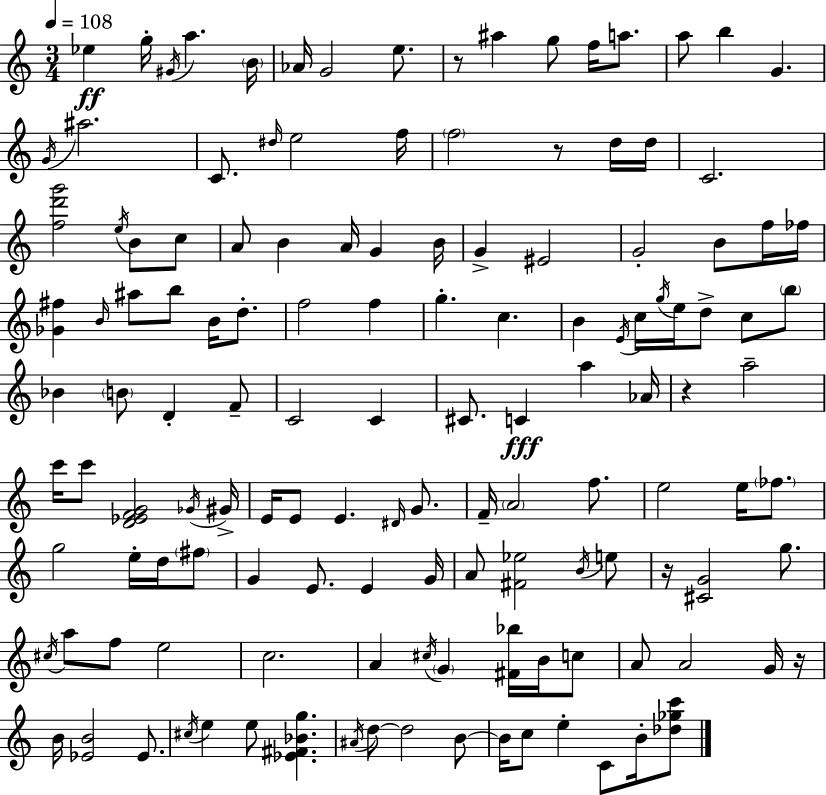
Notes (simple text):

Eb5/q G5/s {G#4/s} A5/q. B4/s Ab4/s G4/h E5/e. R/e A#5/q G5/e F5/s A5/e. A5/e B5/q G4/q. {G4/s} A#5/h. C4/e. {D#5/s} E5/h F5/s F5/h R/e D5/s D5/s C4/h. [F5,D6,G6]/h {E5/s} B4/e C5/e A4/e B4/q A4/s G4/q B4/s G4/q E#4/h G4/h B4/e F5/s Fb5/s [Gb4,F#5]/q {B4/s} A#5/e B5/e B4/s D5/e. F5/h F5/q G5/q. C5/q. B4/q {E4/s} C5/s {G5/s} E5/s D5/e C5/e B5/e Bb4/q B4/e D4/q F4/e C4/h C4/q C#4/e. C4/q A5/q Ab4/s R/q A5/h C6/s C6/e [D4,Eb4,F4,G4]/h {Gb4/s} G#4/s E4/s E4/e E4/q. {D#4/s} G4/e. F4/s A4/h F5/e. E5/h E5/s Fb5/e. G5/h E5/s D5/s F#5/e G4/q E4/e. E4/q G4/s A4/e [F#4,Eb5]/h {B4/s} E5/e R/s [C#4,G4]/h G5/e. {C#5/s} A5/e F5/e E5/h C5/h. A4/q {C#5/s} G4/q [F#4,Bb5]/s B4/s C5/e A4/e A4/h G4/s R/s B4/s [Eb4,B4]/h Eb4/e. {C#5/s} E5/q E5/e [Eb4,F#4,Bb4,G5]/q. {A#4/s} D5/e D5/h B4/e B4/s C5/e E5/q C4/e B4/s [Db5,Gb5,C6]/e